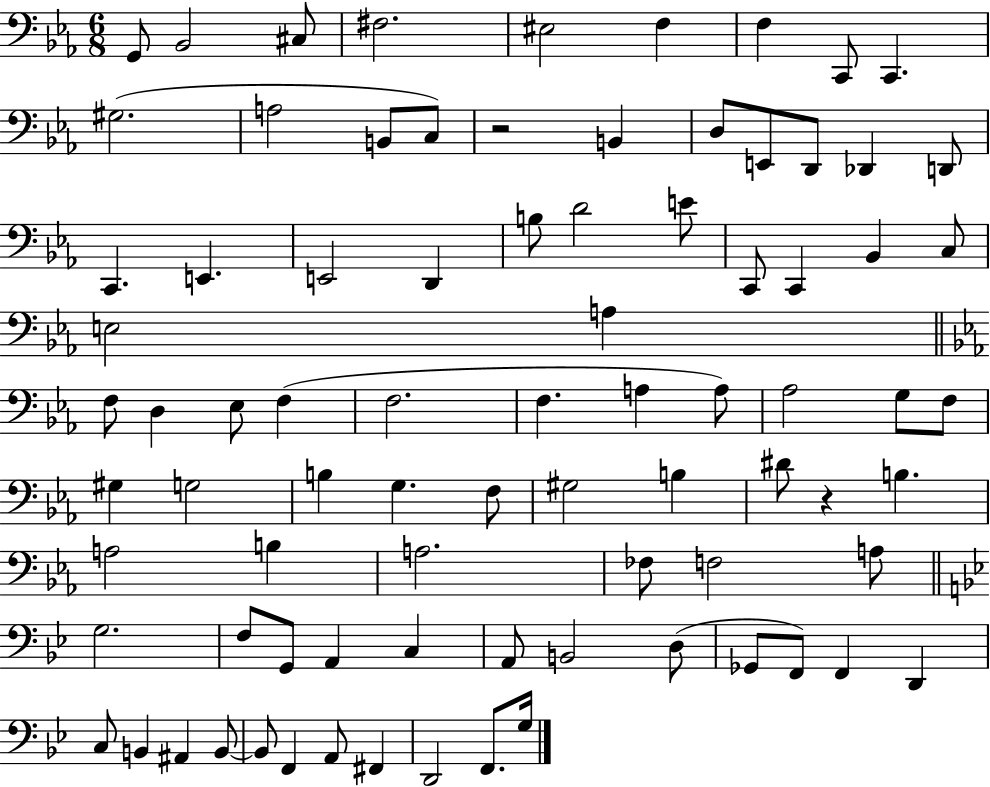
G2/e Bb2/h C#3/e F#3/h. E#3/h F3/q F3/q C2/e C2/q. G#3/h. A3/h B2/e C3/e R/h B2/q D3/e E2/e D2/e Db2/q D2/e C2/q. E2/q. E2/h D2/q B3/e D4/h E4/e C2/e C2/q Bb2/q C3/e E3/h A3/q F3/e D3/q Eb3/e F3/q F3/h. F3/q. A3/q A3/e Ab3/h G3/e F3/e G#3/q G3/h B3/q G3/q. F3/e G#3/h B3/q D#4/e R/q B3/q. A3/h B3/q A3/h. Fb3/e F3/h A3/e G3/h. F3/e G2/e A2/q C3/q A2/e B2/h D3/e Gb2/e F2/e F2/q D2/q C3/e B2/q A#2/q B2/e B2/e F2/q A2/e F#2/q D2/h F2/e. G3/s